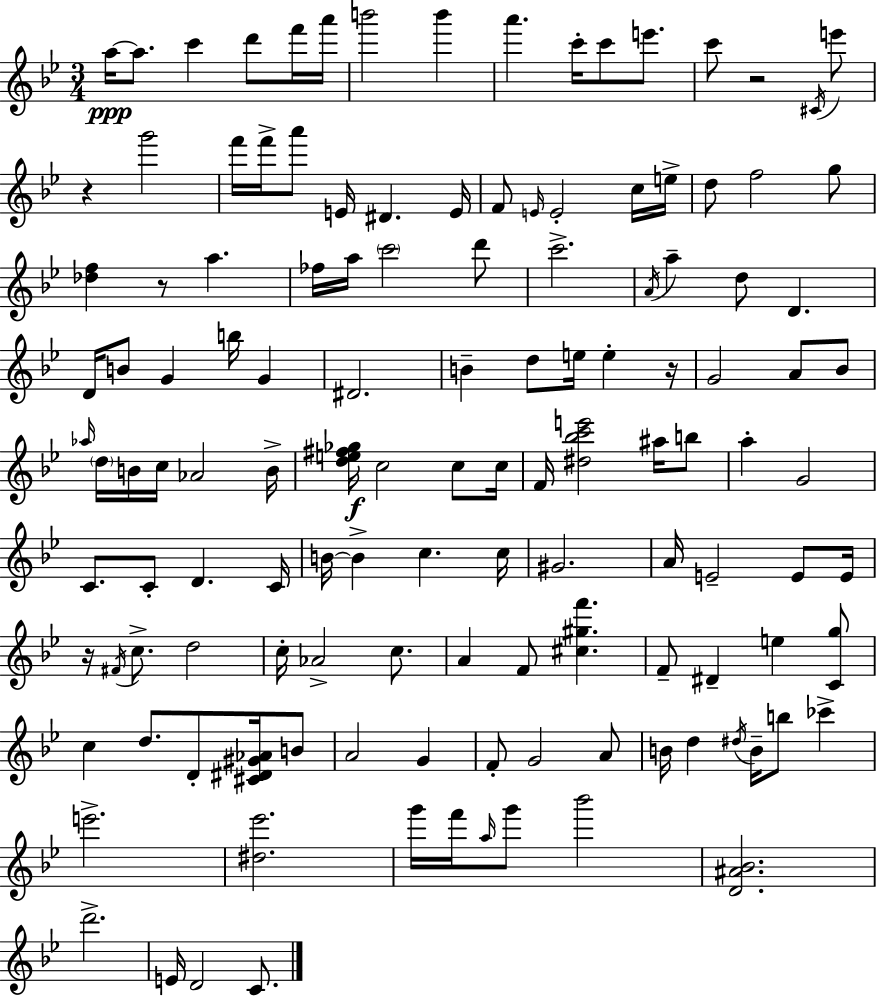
{
  \clef treble
  \numericTimeSignature
  \time 3/4
  \key bes \major
  a''16~\ppp a''8. c'''4 d'''8 f'''16 a'''16 | b'''2 b'''4 | a'''4. c'''16-. c'''8 e'''8. | c'''8 r2 \acciaccatura { cis'16 } e'''8 | \break r4 g'''2 | f'''16 f'''16-> a'''8 e'16 dis'4. e'16 | f'8 \grace { e'16 } e'2-. c''16 e''16-> | d''8 f''2 g''8 | \break <des'' f''>4 r8 a''4. | fes''16 a''16 \parenthesize c'''2 d'''8 | c'''2.-> | \acciaccatura { a'16 } a''4-- d''8 d'4. | \break d'16 b'8 g'4 b''16 g'4 | dis'2. | b'4-- d''8 e''16 e''4-. r16 | g'2 a'8 bes'8 | \break \grace { aes''16 } \parenthesize d''16 b'16 c''16 aes'2 b'16-> | <d'' e'' fis'' ges''>16\f c''2 c''8 c''16 | f'16 <dis'' bes'' c''' e'''>2 ais''16 b''8 | a''4-. g'2 | \break c'8. c'8-. d'4. c'16 | b'16~ b'4-> c''4. c''16 | gis'2. | a'16 e'2-- e'8 e'16 | \break r16 \acciaccatura { fis'16 } c''8.-> d''2 | c''16-. aes'2-> c''8. | a'4 f'8 <cis'' gis'' f'''>4. | f'8-- dis'4-- e''4 <c' g''>8 | \break c''4 d''8. d'8-. <cis' dis' gis' aes'>16 b'8 | a'2 g'4 | f'8-. g'2 a'8 | b'16 d''4 \acciaccatura { dis''16 } b'16-- b''8 ces'''4-> | \break e'''2.-> | <dis'' ees'''>2. | g'''16 f'''16 \grace { a''16 } g'''8 bes'''2 | <d' ais' bes'>2. | \break d'''2.-> | e'16 d'2 c'8. | \bar "|."
}